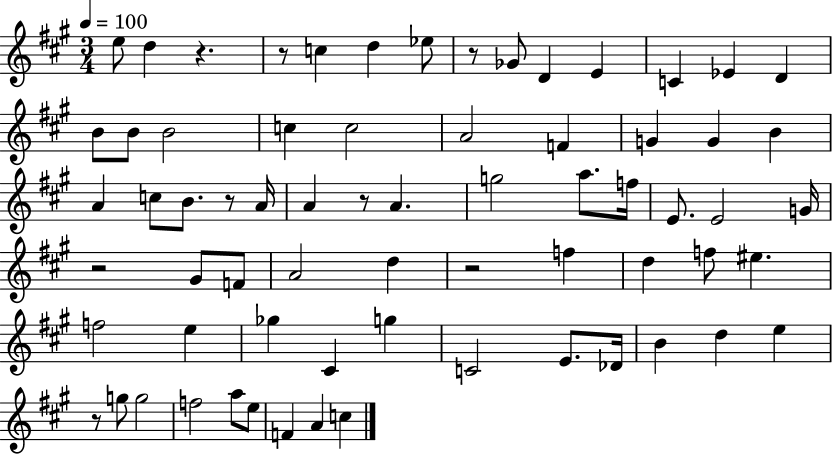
{
  \clef treble
  \numericTimeSignature
  \time 3/4
  \key a \major
  \tempo 4 = 100
  e''8 d''4 r4. | r8 c''4 d''4 ees''8 | r8 ges'8 d'4 e'4 | c'4 ees'4 d'4 | \break b'8 b'8 b'2 | c''4 c''2 | a'2 f'4 | g'4 g'4 b'4 | \break a'4 c''8 b'8. r8 a'16 | a'4 r8 a'4. | g''2 a''8. f''16 | e'8. e'2 g'16 | \break r2 gis'8 f'8 | a'2 d''4 | r2 f''4 | d''4 f''8 eis''4. | \break f''2 e''4 | ges''4 cis'4 g''4 | c'2 e'8. des'16 | b'4 d''4 e''4 | \break r8 g''8 g''2 | f''2 a''8 e''8 | f'4 a'4 c''4 | \bar "|."
}